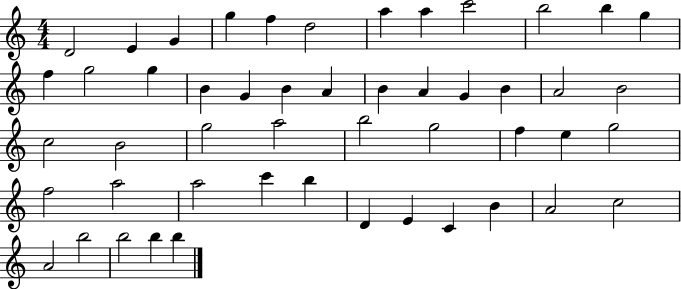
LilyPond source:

{
  \clef treble
  \numericTimeSignature
  \time 4/4
  \key c \major
  d'2 e'4 g'4 | g''4 f''4 d''2 | a''4 a''4 c'''2 | b''2 b''4 g''4 | \break f''4 g''2 g''4 | b'4 g'4 b'4 a'4 | b'4 a'4 g'4 b'4 | a'2 b'2 | \break c''2 b'2 | g''2 a''2 | b''2 g''2 | f''4 e''4 g''2 | \break f''2 a''2 | a''2 c'''4 b''4 | d'4 e'4 c'4 b'4 | a'2 c''2 | \break a'2 b''2 | b''2 b''4 b''4 | \bar "|."
}